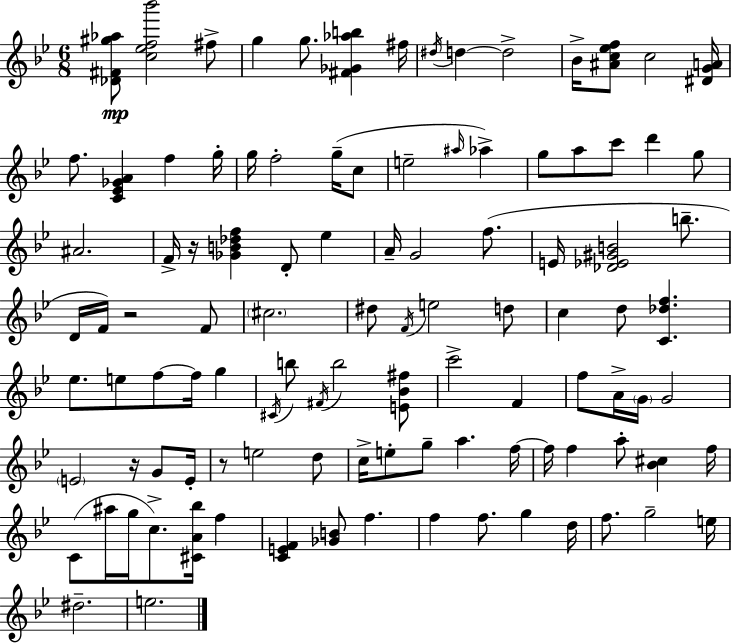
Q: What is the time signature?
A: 6/8